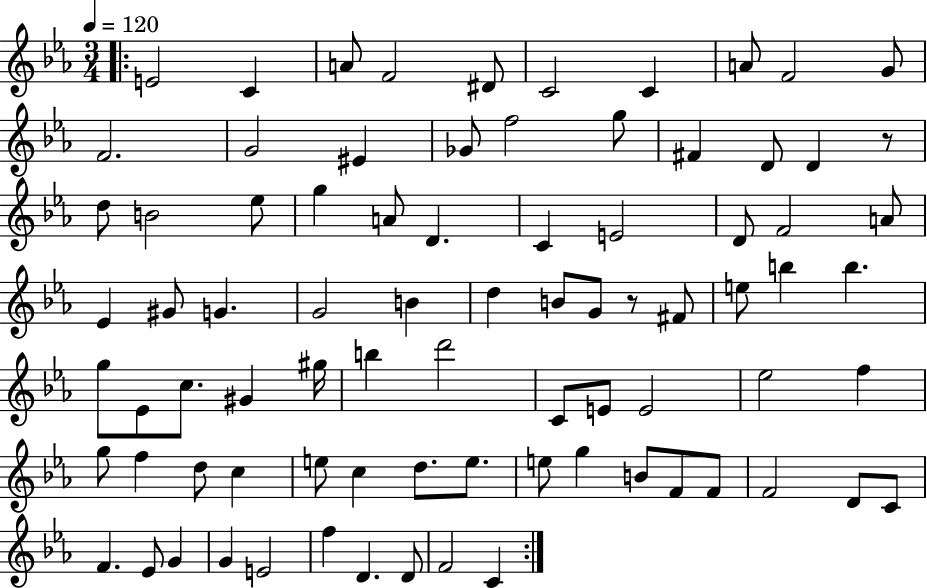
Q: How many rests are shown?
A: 2